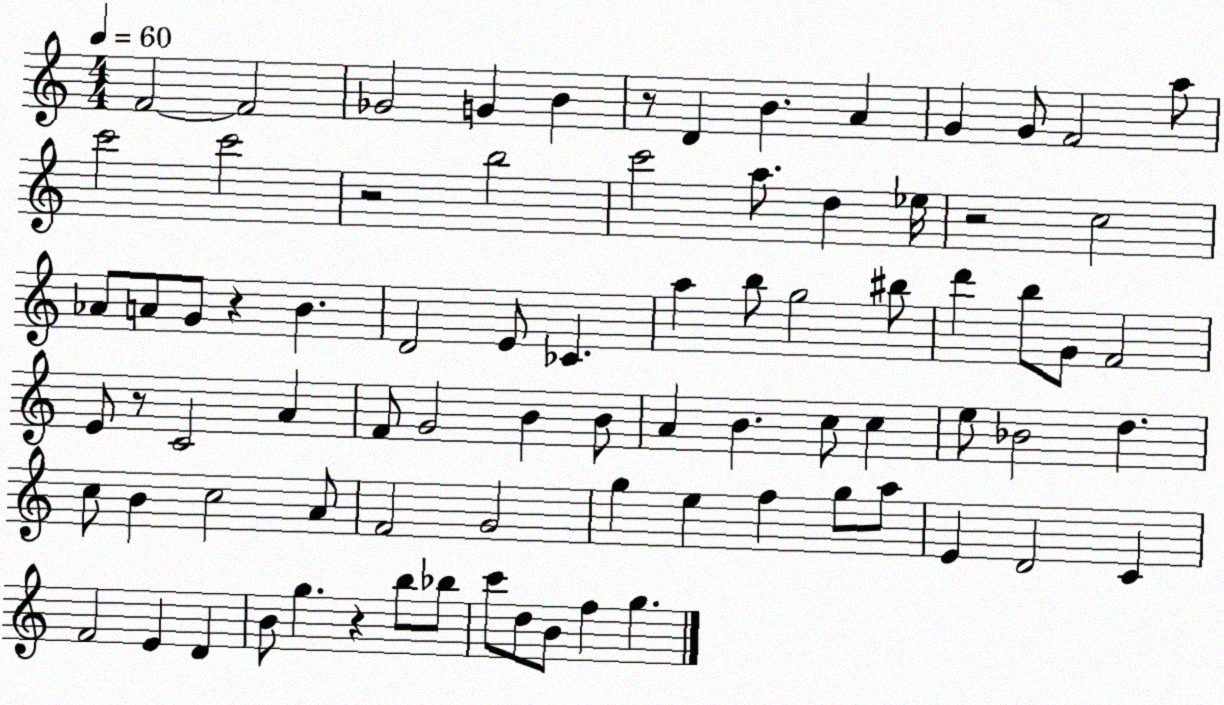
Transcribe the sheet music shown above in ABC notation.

X:1
T:
M:4/4
L:1/8
Q:1/4=60
K:C
F4- F4 | _G4 =G2 B2 | z D2 B3 A2 | G2 G F4 a |
c'4 c'4 | z4 b4 | c'4 a3/2 d2 _e/2 | z4 c4 |
_A =A G z2 B3 | D4 E _C3 | a2 b g4 ^b | d'2 b G F4 |
E z C4 A2 | F G4 B2 B | A2 B3 c c2 | e _B4 d3 |
c B2 c4 A | F4 G4 | g2 e2 f2 g a | E2 D4 C2 |
F4 E2 D2 | B g3 z2 b _b | c' d B f2 g3 |]